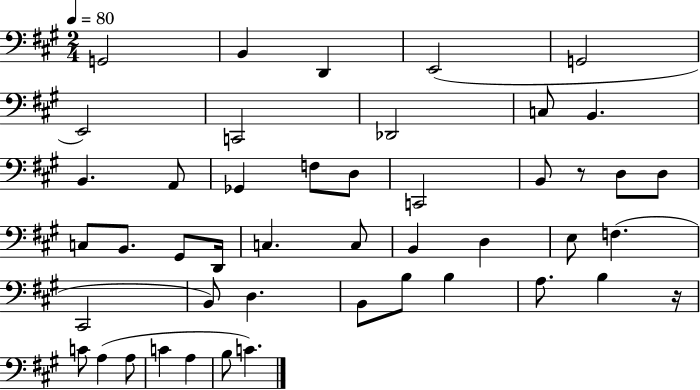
X:1
T:
M:2/4
L:1/8
Q:1/4=80
K:A clef=bass
=G,,4 | B,,2 D,,2 | (E,,4 | =G,,4 |
E,,4) | =C,,4 | _D,,4 | =C, B,,3 |
B,,3 A,, | _G,,2 =F, D, | =C,,4 | B,, z D, D, |
=C, B,,3/2 G,, D,,/2 | =C,3 =C, | B,,2 D,2 | E, (=F,3 |
C,,4 | B,,) D,3 | B,, B, B,2 | A,3/2 B,2 z/2 |
=C (A,2 A, | =C2 A,2 | B, =C3) |]